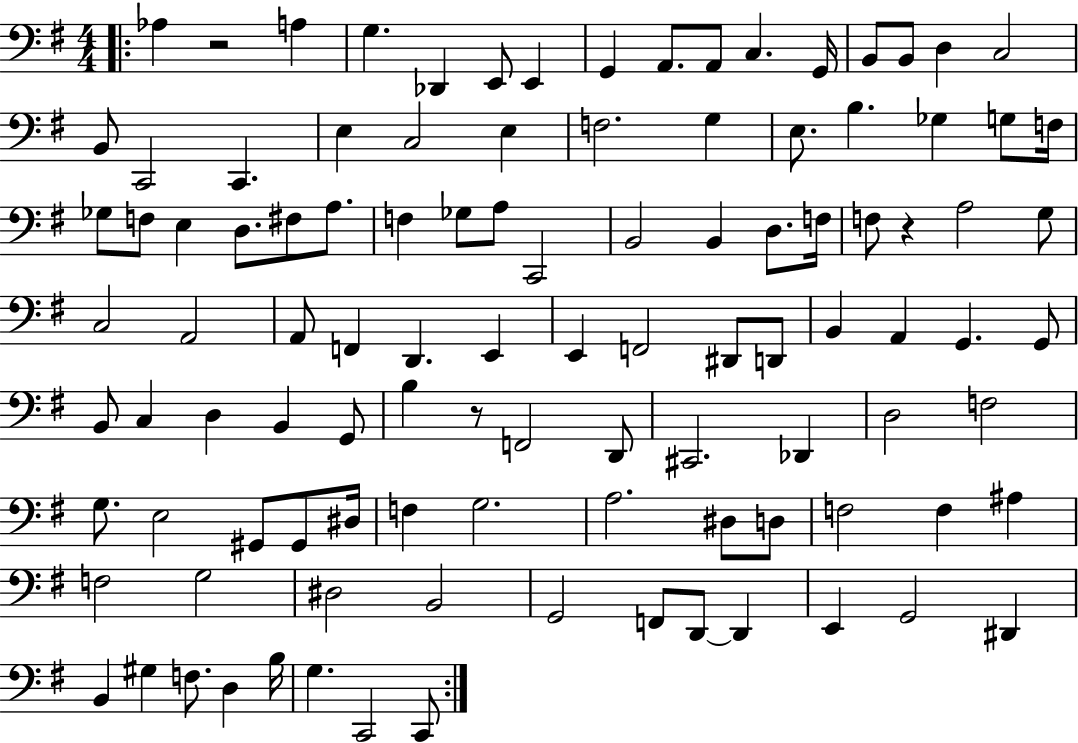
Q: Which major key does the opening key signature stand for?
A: G major